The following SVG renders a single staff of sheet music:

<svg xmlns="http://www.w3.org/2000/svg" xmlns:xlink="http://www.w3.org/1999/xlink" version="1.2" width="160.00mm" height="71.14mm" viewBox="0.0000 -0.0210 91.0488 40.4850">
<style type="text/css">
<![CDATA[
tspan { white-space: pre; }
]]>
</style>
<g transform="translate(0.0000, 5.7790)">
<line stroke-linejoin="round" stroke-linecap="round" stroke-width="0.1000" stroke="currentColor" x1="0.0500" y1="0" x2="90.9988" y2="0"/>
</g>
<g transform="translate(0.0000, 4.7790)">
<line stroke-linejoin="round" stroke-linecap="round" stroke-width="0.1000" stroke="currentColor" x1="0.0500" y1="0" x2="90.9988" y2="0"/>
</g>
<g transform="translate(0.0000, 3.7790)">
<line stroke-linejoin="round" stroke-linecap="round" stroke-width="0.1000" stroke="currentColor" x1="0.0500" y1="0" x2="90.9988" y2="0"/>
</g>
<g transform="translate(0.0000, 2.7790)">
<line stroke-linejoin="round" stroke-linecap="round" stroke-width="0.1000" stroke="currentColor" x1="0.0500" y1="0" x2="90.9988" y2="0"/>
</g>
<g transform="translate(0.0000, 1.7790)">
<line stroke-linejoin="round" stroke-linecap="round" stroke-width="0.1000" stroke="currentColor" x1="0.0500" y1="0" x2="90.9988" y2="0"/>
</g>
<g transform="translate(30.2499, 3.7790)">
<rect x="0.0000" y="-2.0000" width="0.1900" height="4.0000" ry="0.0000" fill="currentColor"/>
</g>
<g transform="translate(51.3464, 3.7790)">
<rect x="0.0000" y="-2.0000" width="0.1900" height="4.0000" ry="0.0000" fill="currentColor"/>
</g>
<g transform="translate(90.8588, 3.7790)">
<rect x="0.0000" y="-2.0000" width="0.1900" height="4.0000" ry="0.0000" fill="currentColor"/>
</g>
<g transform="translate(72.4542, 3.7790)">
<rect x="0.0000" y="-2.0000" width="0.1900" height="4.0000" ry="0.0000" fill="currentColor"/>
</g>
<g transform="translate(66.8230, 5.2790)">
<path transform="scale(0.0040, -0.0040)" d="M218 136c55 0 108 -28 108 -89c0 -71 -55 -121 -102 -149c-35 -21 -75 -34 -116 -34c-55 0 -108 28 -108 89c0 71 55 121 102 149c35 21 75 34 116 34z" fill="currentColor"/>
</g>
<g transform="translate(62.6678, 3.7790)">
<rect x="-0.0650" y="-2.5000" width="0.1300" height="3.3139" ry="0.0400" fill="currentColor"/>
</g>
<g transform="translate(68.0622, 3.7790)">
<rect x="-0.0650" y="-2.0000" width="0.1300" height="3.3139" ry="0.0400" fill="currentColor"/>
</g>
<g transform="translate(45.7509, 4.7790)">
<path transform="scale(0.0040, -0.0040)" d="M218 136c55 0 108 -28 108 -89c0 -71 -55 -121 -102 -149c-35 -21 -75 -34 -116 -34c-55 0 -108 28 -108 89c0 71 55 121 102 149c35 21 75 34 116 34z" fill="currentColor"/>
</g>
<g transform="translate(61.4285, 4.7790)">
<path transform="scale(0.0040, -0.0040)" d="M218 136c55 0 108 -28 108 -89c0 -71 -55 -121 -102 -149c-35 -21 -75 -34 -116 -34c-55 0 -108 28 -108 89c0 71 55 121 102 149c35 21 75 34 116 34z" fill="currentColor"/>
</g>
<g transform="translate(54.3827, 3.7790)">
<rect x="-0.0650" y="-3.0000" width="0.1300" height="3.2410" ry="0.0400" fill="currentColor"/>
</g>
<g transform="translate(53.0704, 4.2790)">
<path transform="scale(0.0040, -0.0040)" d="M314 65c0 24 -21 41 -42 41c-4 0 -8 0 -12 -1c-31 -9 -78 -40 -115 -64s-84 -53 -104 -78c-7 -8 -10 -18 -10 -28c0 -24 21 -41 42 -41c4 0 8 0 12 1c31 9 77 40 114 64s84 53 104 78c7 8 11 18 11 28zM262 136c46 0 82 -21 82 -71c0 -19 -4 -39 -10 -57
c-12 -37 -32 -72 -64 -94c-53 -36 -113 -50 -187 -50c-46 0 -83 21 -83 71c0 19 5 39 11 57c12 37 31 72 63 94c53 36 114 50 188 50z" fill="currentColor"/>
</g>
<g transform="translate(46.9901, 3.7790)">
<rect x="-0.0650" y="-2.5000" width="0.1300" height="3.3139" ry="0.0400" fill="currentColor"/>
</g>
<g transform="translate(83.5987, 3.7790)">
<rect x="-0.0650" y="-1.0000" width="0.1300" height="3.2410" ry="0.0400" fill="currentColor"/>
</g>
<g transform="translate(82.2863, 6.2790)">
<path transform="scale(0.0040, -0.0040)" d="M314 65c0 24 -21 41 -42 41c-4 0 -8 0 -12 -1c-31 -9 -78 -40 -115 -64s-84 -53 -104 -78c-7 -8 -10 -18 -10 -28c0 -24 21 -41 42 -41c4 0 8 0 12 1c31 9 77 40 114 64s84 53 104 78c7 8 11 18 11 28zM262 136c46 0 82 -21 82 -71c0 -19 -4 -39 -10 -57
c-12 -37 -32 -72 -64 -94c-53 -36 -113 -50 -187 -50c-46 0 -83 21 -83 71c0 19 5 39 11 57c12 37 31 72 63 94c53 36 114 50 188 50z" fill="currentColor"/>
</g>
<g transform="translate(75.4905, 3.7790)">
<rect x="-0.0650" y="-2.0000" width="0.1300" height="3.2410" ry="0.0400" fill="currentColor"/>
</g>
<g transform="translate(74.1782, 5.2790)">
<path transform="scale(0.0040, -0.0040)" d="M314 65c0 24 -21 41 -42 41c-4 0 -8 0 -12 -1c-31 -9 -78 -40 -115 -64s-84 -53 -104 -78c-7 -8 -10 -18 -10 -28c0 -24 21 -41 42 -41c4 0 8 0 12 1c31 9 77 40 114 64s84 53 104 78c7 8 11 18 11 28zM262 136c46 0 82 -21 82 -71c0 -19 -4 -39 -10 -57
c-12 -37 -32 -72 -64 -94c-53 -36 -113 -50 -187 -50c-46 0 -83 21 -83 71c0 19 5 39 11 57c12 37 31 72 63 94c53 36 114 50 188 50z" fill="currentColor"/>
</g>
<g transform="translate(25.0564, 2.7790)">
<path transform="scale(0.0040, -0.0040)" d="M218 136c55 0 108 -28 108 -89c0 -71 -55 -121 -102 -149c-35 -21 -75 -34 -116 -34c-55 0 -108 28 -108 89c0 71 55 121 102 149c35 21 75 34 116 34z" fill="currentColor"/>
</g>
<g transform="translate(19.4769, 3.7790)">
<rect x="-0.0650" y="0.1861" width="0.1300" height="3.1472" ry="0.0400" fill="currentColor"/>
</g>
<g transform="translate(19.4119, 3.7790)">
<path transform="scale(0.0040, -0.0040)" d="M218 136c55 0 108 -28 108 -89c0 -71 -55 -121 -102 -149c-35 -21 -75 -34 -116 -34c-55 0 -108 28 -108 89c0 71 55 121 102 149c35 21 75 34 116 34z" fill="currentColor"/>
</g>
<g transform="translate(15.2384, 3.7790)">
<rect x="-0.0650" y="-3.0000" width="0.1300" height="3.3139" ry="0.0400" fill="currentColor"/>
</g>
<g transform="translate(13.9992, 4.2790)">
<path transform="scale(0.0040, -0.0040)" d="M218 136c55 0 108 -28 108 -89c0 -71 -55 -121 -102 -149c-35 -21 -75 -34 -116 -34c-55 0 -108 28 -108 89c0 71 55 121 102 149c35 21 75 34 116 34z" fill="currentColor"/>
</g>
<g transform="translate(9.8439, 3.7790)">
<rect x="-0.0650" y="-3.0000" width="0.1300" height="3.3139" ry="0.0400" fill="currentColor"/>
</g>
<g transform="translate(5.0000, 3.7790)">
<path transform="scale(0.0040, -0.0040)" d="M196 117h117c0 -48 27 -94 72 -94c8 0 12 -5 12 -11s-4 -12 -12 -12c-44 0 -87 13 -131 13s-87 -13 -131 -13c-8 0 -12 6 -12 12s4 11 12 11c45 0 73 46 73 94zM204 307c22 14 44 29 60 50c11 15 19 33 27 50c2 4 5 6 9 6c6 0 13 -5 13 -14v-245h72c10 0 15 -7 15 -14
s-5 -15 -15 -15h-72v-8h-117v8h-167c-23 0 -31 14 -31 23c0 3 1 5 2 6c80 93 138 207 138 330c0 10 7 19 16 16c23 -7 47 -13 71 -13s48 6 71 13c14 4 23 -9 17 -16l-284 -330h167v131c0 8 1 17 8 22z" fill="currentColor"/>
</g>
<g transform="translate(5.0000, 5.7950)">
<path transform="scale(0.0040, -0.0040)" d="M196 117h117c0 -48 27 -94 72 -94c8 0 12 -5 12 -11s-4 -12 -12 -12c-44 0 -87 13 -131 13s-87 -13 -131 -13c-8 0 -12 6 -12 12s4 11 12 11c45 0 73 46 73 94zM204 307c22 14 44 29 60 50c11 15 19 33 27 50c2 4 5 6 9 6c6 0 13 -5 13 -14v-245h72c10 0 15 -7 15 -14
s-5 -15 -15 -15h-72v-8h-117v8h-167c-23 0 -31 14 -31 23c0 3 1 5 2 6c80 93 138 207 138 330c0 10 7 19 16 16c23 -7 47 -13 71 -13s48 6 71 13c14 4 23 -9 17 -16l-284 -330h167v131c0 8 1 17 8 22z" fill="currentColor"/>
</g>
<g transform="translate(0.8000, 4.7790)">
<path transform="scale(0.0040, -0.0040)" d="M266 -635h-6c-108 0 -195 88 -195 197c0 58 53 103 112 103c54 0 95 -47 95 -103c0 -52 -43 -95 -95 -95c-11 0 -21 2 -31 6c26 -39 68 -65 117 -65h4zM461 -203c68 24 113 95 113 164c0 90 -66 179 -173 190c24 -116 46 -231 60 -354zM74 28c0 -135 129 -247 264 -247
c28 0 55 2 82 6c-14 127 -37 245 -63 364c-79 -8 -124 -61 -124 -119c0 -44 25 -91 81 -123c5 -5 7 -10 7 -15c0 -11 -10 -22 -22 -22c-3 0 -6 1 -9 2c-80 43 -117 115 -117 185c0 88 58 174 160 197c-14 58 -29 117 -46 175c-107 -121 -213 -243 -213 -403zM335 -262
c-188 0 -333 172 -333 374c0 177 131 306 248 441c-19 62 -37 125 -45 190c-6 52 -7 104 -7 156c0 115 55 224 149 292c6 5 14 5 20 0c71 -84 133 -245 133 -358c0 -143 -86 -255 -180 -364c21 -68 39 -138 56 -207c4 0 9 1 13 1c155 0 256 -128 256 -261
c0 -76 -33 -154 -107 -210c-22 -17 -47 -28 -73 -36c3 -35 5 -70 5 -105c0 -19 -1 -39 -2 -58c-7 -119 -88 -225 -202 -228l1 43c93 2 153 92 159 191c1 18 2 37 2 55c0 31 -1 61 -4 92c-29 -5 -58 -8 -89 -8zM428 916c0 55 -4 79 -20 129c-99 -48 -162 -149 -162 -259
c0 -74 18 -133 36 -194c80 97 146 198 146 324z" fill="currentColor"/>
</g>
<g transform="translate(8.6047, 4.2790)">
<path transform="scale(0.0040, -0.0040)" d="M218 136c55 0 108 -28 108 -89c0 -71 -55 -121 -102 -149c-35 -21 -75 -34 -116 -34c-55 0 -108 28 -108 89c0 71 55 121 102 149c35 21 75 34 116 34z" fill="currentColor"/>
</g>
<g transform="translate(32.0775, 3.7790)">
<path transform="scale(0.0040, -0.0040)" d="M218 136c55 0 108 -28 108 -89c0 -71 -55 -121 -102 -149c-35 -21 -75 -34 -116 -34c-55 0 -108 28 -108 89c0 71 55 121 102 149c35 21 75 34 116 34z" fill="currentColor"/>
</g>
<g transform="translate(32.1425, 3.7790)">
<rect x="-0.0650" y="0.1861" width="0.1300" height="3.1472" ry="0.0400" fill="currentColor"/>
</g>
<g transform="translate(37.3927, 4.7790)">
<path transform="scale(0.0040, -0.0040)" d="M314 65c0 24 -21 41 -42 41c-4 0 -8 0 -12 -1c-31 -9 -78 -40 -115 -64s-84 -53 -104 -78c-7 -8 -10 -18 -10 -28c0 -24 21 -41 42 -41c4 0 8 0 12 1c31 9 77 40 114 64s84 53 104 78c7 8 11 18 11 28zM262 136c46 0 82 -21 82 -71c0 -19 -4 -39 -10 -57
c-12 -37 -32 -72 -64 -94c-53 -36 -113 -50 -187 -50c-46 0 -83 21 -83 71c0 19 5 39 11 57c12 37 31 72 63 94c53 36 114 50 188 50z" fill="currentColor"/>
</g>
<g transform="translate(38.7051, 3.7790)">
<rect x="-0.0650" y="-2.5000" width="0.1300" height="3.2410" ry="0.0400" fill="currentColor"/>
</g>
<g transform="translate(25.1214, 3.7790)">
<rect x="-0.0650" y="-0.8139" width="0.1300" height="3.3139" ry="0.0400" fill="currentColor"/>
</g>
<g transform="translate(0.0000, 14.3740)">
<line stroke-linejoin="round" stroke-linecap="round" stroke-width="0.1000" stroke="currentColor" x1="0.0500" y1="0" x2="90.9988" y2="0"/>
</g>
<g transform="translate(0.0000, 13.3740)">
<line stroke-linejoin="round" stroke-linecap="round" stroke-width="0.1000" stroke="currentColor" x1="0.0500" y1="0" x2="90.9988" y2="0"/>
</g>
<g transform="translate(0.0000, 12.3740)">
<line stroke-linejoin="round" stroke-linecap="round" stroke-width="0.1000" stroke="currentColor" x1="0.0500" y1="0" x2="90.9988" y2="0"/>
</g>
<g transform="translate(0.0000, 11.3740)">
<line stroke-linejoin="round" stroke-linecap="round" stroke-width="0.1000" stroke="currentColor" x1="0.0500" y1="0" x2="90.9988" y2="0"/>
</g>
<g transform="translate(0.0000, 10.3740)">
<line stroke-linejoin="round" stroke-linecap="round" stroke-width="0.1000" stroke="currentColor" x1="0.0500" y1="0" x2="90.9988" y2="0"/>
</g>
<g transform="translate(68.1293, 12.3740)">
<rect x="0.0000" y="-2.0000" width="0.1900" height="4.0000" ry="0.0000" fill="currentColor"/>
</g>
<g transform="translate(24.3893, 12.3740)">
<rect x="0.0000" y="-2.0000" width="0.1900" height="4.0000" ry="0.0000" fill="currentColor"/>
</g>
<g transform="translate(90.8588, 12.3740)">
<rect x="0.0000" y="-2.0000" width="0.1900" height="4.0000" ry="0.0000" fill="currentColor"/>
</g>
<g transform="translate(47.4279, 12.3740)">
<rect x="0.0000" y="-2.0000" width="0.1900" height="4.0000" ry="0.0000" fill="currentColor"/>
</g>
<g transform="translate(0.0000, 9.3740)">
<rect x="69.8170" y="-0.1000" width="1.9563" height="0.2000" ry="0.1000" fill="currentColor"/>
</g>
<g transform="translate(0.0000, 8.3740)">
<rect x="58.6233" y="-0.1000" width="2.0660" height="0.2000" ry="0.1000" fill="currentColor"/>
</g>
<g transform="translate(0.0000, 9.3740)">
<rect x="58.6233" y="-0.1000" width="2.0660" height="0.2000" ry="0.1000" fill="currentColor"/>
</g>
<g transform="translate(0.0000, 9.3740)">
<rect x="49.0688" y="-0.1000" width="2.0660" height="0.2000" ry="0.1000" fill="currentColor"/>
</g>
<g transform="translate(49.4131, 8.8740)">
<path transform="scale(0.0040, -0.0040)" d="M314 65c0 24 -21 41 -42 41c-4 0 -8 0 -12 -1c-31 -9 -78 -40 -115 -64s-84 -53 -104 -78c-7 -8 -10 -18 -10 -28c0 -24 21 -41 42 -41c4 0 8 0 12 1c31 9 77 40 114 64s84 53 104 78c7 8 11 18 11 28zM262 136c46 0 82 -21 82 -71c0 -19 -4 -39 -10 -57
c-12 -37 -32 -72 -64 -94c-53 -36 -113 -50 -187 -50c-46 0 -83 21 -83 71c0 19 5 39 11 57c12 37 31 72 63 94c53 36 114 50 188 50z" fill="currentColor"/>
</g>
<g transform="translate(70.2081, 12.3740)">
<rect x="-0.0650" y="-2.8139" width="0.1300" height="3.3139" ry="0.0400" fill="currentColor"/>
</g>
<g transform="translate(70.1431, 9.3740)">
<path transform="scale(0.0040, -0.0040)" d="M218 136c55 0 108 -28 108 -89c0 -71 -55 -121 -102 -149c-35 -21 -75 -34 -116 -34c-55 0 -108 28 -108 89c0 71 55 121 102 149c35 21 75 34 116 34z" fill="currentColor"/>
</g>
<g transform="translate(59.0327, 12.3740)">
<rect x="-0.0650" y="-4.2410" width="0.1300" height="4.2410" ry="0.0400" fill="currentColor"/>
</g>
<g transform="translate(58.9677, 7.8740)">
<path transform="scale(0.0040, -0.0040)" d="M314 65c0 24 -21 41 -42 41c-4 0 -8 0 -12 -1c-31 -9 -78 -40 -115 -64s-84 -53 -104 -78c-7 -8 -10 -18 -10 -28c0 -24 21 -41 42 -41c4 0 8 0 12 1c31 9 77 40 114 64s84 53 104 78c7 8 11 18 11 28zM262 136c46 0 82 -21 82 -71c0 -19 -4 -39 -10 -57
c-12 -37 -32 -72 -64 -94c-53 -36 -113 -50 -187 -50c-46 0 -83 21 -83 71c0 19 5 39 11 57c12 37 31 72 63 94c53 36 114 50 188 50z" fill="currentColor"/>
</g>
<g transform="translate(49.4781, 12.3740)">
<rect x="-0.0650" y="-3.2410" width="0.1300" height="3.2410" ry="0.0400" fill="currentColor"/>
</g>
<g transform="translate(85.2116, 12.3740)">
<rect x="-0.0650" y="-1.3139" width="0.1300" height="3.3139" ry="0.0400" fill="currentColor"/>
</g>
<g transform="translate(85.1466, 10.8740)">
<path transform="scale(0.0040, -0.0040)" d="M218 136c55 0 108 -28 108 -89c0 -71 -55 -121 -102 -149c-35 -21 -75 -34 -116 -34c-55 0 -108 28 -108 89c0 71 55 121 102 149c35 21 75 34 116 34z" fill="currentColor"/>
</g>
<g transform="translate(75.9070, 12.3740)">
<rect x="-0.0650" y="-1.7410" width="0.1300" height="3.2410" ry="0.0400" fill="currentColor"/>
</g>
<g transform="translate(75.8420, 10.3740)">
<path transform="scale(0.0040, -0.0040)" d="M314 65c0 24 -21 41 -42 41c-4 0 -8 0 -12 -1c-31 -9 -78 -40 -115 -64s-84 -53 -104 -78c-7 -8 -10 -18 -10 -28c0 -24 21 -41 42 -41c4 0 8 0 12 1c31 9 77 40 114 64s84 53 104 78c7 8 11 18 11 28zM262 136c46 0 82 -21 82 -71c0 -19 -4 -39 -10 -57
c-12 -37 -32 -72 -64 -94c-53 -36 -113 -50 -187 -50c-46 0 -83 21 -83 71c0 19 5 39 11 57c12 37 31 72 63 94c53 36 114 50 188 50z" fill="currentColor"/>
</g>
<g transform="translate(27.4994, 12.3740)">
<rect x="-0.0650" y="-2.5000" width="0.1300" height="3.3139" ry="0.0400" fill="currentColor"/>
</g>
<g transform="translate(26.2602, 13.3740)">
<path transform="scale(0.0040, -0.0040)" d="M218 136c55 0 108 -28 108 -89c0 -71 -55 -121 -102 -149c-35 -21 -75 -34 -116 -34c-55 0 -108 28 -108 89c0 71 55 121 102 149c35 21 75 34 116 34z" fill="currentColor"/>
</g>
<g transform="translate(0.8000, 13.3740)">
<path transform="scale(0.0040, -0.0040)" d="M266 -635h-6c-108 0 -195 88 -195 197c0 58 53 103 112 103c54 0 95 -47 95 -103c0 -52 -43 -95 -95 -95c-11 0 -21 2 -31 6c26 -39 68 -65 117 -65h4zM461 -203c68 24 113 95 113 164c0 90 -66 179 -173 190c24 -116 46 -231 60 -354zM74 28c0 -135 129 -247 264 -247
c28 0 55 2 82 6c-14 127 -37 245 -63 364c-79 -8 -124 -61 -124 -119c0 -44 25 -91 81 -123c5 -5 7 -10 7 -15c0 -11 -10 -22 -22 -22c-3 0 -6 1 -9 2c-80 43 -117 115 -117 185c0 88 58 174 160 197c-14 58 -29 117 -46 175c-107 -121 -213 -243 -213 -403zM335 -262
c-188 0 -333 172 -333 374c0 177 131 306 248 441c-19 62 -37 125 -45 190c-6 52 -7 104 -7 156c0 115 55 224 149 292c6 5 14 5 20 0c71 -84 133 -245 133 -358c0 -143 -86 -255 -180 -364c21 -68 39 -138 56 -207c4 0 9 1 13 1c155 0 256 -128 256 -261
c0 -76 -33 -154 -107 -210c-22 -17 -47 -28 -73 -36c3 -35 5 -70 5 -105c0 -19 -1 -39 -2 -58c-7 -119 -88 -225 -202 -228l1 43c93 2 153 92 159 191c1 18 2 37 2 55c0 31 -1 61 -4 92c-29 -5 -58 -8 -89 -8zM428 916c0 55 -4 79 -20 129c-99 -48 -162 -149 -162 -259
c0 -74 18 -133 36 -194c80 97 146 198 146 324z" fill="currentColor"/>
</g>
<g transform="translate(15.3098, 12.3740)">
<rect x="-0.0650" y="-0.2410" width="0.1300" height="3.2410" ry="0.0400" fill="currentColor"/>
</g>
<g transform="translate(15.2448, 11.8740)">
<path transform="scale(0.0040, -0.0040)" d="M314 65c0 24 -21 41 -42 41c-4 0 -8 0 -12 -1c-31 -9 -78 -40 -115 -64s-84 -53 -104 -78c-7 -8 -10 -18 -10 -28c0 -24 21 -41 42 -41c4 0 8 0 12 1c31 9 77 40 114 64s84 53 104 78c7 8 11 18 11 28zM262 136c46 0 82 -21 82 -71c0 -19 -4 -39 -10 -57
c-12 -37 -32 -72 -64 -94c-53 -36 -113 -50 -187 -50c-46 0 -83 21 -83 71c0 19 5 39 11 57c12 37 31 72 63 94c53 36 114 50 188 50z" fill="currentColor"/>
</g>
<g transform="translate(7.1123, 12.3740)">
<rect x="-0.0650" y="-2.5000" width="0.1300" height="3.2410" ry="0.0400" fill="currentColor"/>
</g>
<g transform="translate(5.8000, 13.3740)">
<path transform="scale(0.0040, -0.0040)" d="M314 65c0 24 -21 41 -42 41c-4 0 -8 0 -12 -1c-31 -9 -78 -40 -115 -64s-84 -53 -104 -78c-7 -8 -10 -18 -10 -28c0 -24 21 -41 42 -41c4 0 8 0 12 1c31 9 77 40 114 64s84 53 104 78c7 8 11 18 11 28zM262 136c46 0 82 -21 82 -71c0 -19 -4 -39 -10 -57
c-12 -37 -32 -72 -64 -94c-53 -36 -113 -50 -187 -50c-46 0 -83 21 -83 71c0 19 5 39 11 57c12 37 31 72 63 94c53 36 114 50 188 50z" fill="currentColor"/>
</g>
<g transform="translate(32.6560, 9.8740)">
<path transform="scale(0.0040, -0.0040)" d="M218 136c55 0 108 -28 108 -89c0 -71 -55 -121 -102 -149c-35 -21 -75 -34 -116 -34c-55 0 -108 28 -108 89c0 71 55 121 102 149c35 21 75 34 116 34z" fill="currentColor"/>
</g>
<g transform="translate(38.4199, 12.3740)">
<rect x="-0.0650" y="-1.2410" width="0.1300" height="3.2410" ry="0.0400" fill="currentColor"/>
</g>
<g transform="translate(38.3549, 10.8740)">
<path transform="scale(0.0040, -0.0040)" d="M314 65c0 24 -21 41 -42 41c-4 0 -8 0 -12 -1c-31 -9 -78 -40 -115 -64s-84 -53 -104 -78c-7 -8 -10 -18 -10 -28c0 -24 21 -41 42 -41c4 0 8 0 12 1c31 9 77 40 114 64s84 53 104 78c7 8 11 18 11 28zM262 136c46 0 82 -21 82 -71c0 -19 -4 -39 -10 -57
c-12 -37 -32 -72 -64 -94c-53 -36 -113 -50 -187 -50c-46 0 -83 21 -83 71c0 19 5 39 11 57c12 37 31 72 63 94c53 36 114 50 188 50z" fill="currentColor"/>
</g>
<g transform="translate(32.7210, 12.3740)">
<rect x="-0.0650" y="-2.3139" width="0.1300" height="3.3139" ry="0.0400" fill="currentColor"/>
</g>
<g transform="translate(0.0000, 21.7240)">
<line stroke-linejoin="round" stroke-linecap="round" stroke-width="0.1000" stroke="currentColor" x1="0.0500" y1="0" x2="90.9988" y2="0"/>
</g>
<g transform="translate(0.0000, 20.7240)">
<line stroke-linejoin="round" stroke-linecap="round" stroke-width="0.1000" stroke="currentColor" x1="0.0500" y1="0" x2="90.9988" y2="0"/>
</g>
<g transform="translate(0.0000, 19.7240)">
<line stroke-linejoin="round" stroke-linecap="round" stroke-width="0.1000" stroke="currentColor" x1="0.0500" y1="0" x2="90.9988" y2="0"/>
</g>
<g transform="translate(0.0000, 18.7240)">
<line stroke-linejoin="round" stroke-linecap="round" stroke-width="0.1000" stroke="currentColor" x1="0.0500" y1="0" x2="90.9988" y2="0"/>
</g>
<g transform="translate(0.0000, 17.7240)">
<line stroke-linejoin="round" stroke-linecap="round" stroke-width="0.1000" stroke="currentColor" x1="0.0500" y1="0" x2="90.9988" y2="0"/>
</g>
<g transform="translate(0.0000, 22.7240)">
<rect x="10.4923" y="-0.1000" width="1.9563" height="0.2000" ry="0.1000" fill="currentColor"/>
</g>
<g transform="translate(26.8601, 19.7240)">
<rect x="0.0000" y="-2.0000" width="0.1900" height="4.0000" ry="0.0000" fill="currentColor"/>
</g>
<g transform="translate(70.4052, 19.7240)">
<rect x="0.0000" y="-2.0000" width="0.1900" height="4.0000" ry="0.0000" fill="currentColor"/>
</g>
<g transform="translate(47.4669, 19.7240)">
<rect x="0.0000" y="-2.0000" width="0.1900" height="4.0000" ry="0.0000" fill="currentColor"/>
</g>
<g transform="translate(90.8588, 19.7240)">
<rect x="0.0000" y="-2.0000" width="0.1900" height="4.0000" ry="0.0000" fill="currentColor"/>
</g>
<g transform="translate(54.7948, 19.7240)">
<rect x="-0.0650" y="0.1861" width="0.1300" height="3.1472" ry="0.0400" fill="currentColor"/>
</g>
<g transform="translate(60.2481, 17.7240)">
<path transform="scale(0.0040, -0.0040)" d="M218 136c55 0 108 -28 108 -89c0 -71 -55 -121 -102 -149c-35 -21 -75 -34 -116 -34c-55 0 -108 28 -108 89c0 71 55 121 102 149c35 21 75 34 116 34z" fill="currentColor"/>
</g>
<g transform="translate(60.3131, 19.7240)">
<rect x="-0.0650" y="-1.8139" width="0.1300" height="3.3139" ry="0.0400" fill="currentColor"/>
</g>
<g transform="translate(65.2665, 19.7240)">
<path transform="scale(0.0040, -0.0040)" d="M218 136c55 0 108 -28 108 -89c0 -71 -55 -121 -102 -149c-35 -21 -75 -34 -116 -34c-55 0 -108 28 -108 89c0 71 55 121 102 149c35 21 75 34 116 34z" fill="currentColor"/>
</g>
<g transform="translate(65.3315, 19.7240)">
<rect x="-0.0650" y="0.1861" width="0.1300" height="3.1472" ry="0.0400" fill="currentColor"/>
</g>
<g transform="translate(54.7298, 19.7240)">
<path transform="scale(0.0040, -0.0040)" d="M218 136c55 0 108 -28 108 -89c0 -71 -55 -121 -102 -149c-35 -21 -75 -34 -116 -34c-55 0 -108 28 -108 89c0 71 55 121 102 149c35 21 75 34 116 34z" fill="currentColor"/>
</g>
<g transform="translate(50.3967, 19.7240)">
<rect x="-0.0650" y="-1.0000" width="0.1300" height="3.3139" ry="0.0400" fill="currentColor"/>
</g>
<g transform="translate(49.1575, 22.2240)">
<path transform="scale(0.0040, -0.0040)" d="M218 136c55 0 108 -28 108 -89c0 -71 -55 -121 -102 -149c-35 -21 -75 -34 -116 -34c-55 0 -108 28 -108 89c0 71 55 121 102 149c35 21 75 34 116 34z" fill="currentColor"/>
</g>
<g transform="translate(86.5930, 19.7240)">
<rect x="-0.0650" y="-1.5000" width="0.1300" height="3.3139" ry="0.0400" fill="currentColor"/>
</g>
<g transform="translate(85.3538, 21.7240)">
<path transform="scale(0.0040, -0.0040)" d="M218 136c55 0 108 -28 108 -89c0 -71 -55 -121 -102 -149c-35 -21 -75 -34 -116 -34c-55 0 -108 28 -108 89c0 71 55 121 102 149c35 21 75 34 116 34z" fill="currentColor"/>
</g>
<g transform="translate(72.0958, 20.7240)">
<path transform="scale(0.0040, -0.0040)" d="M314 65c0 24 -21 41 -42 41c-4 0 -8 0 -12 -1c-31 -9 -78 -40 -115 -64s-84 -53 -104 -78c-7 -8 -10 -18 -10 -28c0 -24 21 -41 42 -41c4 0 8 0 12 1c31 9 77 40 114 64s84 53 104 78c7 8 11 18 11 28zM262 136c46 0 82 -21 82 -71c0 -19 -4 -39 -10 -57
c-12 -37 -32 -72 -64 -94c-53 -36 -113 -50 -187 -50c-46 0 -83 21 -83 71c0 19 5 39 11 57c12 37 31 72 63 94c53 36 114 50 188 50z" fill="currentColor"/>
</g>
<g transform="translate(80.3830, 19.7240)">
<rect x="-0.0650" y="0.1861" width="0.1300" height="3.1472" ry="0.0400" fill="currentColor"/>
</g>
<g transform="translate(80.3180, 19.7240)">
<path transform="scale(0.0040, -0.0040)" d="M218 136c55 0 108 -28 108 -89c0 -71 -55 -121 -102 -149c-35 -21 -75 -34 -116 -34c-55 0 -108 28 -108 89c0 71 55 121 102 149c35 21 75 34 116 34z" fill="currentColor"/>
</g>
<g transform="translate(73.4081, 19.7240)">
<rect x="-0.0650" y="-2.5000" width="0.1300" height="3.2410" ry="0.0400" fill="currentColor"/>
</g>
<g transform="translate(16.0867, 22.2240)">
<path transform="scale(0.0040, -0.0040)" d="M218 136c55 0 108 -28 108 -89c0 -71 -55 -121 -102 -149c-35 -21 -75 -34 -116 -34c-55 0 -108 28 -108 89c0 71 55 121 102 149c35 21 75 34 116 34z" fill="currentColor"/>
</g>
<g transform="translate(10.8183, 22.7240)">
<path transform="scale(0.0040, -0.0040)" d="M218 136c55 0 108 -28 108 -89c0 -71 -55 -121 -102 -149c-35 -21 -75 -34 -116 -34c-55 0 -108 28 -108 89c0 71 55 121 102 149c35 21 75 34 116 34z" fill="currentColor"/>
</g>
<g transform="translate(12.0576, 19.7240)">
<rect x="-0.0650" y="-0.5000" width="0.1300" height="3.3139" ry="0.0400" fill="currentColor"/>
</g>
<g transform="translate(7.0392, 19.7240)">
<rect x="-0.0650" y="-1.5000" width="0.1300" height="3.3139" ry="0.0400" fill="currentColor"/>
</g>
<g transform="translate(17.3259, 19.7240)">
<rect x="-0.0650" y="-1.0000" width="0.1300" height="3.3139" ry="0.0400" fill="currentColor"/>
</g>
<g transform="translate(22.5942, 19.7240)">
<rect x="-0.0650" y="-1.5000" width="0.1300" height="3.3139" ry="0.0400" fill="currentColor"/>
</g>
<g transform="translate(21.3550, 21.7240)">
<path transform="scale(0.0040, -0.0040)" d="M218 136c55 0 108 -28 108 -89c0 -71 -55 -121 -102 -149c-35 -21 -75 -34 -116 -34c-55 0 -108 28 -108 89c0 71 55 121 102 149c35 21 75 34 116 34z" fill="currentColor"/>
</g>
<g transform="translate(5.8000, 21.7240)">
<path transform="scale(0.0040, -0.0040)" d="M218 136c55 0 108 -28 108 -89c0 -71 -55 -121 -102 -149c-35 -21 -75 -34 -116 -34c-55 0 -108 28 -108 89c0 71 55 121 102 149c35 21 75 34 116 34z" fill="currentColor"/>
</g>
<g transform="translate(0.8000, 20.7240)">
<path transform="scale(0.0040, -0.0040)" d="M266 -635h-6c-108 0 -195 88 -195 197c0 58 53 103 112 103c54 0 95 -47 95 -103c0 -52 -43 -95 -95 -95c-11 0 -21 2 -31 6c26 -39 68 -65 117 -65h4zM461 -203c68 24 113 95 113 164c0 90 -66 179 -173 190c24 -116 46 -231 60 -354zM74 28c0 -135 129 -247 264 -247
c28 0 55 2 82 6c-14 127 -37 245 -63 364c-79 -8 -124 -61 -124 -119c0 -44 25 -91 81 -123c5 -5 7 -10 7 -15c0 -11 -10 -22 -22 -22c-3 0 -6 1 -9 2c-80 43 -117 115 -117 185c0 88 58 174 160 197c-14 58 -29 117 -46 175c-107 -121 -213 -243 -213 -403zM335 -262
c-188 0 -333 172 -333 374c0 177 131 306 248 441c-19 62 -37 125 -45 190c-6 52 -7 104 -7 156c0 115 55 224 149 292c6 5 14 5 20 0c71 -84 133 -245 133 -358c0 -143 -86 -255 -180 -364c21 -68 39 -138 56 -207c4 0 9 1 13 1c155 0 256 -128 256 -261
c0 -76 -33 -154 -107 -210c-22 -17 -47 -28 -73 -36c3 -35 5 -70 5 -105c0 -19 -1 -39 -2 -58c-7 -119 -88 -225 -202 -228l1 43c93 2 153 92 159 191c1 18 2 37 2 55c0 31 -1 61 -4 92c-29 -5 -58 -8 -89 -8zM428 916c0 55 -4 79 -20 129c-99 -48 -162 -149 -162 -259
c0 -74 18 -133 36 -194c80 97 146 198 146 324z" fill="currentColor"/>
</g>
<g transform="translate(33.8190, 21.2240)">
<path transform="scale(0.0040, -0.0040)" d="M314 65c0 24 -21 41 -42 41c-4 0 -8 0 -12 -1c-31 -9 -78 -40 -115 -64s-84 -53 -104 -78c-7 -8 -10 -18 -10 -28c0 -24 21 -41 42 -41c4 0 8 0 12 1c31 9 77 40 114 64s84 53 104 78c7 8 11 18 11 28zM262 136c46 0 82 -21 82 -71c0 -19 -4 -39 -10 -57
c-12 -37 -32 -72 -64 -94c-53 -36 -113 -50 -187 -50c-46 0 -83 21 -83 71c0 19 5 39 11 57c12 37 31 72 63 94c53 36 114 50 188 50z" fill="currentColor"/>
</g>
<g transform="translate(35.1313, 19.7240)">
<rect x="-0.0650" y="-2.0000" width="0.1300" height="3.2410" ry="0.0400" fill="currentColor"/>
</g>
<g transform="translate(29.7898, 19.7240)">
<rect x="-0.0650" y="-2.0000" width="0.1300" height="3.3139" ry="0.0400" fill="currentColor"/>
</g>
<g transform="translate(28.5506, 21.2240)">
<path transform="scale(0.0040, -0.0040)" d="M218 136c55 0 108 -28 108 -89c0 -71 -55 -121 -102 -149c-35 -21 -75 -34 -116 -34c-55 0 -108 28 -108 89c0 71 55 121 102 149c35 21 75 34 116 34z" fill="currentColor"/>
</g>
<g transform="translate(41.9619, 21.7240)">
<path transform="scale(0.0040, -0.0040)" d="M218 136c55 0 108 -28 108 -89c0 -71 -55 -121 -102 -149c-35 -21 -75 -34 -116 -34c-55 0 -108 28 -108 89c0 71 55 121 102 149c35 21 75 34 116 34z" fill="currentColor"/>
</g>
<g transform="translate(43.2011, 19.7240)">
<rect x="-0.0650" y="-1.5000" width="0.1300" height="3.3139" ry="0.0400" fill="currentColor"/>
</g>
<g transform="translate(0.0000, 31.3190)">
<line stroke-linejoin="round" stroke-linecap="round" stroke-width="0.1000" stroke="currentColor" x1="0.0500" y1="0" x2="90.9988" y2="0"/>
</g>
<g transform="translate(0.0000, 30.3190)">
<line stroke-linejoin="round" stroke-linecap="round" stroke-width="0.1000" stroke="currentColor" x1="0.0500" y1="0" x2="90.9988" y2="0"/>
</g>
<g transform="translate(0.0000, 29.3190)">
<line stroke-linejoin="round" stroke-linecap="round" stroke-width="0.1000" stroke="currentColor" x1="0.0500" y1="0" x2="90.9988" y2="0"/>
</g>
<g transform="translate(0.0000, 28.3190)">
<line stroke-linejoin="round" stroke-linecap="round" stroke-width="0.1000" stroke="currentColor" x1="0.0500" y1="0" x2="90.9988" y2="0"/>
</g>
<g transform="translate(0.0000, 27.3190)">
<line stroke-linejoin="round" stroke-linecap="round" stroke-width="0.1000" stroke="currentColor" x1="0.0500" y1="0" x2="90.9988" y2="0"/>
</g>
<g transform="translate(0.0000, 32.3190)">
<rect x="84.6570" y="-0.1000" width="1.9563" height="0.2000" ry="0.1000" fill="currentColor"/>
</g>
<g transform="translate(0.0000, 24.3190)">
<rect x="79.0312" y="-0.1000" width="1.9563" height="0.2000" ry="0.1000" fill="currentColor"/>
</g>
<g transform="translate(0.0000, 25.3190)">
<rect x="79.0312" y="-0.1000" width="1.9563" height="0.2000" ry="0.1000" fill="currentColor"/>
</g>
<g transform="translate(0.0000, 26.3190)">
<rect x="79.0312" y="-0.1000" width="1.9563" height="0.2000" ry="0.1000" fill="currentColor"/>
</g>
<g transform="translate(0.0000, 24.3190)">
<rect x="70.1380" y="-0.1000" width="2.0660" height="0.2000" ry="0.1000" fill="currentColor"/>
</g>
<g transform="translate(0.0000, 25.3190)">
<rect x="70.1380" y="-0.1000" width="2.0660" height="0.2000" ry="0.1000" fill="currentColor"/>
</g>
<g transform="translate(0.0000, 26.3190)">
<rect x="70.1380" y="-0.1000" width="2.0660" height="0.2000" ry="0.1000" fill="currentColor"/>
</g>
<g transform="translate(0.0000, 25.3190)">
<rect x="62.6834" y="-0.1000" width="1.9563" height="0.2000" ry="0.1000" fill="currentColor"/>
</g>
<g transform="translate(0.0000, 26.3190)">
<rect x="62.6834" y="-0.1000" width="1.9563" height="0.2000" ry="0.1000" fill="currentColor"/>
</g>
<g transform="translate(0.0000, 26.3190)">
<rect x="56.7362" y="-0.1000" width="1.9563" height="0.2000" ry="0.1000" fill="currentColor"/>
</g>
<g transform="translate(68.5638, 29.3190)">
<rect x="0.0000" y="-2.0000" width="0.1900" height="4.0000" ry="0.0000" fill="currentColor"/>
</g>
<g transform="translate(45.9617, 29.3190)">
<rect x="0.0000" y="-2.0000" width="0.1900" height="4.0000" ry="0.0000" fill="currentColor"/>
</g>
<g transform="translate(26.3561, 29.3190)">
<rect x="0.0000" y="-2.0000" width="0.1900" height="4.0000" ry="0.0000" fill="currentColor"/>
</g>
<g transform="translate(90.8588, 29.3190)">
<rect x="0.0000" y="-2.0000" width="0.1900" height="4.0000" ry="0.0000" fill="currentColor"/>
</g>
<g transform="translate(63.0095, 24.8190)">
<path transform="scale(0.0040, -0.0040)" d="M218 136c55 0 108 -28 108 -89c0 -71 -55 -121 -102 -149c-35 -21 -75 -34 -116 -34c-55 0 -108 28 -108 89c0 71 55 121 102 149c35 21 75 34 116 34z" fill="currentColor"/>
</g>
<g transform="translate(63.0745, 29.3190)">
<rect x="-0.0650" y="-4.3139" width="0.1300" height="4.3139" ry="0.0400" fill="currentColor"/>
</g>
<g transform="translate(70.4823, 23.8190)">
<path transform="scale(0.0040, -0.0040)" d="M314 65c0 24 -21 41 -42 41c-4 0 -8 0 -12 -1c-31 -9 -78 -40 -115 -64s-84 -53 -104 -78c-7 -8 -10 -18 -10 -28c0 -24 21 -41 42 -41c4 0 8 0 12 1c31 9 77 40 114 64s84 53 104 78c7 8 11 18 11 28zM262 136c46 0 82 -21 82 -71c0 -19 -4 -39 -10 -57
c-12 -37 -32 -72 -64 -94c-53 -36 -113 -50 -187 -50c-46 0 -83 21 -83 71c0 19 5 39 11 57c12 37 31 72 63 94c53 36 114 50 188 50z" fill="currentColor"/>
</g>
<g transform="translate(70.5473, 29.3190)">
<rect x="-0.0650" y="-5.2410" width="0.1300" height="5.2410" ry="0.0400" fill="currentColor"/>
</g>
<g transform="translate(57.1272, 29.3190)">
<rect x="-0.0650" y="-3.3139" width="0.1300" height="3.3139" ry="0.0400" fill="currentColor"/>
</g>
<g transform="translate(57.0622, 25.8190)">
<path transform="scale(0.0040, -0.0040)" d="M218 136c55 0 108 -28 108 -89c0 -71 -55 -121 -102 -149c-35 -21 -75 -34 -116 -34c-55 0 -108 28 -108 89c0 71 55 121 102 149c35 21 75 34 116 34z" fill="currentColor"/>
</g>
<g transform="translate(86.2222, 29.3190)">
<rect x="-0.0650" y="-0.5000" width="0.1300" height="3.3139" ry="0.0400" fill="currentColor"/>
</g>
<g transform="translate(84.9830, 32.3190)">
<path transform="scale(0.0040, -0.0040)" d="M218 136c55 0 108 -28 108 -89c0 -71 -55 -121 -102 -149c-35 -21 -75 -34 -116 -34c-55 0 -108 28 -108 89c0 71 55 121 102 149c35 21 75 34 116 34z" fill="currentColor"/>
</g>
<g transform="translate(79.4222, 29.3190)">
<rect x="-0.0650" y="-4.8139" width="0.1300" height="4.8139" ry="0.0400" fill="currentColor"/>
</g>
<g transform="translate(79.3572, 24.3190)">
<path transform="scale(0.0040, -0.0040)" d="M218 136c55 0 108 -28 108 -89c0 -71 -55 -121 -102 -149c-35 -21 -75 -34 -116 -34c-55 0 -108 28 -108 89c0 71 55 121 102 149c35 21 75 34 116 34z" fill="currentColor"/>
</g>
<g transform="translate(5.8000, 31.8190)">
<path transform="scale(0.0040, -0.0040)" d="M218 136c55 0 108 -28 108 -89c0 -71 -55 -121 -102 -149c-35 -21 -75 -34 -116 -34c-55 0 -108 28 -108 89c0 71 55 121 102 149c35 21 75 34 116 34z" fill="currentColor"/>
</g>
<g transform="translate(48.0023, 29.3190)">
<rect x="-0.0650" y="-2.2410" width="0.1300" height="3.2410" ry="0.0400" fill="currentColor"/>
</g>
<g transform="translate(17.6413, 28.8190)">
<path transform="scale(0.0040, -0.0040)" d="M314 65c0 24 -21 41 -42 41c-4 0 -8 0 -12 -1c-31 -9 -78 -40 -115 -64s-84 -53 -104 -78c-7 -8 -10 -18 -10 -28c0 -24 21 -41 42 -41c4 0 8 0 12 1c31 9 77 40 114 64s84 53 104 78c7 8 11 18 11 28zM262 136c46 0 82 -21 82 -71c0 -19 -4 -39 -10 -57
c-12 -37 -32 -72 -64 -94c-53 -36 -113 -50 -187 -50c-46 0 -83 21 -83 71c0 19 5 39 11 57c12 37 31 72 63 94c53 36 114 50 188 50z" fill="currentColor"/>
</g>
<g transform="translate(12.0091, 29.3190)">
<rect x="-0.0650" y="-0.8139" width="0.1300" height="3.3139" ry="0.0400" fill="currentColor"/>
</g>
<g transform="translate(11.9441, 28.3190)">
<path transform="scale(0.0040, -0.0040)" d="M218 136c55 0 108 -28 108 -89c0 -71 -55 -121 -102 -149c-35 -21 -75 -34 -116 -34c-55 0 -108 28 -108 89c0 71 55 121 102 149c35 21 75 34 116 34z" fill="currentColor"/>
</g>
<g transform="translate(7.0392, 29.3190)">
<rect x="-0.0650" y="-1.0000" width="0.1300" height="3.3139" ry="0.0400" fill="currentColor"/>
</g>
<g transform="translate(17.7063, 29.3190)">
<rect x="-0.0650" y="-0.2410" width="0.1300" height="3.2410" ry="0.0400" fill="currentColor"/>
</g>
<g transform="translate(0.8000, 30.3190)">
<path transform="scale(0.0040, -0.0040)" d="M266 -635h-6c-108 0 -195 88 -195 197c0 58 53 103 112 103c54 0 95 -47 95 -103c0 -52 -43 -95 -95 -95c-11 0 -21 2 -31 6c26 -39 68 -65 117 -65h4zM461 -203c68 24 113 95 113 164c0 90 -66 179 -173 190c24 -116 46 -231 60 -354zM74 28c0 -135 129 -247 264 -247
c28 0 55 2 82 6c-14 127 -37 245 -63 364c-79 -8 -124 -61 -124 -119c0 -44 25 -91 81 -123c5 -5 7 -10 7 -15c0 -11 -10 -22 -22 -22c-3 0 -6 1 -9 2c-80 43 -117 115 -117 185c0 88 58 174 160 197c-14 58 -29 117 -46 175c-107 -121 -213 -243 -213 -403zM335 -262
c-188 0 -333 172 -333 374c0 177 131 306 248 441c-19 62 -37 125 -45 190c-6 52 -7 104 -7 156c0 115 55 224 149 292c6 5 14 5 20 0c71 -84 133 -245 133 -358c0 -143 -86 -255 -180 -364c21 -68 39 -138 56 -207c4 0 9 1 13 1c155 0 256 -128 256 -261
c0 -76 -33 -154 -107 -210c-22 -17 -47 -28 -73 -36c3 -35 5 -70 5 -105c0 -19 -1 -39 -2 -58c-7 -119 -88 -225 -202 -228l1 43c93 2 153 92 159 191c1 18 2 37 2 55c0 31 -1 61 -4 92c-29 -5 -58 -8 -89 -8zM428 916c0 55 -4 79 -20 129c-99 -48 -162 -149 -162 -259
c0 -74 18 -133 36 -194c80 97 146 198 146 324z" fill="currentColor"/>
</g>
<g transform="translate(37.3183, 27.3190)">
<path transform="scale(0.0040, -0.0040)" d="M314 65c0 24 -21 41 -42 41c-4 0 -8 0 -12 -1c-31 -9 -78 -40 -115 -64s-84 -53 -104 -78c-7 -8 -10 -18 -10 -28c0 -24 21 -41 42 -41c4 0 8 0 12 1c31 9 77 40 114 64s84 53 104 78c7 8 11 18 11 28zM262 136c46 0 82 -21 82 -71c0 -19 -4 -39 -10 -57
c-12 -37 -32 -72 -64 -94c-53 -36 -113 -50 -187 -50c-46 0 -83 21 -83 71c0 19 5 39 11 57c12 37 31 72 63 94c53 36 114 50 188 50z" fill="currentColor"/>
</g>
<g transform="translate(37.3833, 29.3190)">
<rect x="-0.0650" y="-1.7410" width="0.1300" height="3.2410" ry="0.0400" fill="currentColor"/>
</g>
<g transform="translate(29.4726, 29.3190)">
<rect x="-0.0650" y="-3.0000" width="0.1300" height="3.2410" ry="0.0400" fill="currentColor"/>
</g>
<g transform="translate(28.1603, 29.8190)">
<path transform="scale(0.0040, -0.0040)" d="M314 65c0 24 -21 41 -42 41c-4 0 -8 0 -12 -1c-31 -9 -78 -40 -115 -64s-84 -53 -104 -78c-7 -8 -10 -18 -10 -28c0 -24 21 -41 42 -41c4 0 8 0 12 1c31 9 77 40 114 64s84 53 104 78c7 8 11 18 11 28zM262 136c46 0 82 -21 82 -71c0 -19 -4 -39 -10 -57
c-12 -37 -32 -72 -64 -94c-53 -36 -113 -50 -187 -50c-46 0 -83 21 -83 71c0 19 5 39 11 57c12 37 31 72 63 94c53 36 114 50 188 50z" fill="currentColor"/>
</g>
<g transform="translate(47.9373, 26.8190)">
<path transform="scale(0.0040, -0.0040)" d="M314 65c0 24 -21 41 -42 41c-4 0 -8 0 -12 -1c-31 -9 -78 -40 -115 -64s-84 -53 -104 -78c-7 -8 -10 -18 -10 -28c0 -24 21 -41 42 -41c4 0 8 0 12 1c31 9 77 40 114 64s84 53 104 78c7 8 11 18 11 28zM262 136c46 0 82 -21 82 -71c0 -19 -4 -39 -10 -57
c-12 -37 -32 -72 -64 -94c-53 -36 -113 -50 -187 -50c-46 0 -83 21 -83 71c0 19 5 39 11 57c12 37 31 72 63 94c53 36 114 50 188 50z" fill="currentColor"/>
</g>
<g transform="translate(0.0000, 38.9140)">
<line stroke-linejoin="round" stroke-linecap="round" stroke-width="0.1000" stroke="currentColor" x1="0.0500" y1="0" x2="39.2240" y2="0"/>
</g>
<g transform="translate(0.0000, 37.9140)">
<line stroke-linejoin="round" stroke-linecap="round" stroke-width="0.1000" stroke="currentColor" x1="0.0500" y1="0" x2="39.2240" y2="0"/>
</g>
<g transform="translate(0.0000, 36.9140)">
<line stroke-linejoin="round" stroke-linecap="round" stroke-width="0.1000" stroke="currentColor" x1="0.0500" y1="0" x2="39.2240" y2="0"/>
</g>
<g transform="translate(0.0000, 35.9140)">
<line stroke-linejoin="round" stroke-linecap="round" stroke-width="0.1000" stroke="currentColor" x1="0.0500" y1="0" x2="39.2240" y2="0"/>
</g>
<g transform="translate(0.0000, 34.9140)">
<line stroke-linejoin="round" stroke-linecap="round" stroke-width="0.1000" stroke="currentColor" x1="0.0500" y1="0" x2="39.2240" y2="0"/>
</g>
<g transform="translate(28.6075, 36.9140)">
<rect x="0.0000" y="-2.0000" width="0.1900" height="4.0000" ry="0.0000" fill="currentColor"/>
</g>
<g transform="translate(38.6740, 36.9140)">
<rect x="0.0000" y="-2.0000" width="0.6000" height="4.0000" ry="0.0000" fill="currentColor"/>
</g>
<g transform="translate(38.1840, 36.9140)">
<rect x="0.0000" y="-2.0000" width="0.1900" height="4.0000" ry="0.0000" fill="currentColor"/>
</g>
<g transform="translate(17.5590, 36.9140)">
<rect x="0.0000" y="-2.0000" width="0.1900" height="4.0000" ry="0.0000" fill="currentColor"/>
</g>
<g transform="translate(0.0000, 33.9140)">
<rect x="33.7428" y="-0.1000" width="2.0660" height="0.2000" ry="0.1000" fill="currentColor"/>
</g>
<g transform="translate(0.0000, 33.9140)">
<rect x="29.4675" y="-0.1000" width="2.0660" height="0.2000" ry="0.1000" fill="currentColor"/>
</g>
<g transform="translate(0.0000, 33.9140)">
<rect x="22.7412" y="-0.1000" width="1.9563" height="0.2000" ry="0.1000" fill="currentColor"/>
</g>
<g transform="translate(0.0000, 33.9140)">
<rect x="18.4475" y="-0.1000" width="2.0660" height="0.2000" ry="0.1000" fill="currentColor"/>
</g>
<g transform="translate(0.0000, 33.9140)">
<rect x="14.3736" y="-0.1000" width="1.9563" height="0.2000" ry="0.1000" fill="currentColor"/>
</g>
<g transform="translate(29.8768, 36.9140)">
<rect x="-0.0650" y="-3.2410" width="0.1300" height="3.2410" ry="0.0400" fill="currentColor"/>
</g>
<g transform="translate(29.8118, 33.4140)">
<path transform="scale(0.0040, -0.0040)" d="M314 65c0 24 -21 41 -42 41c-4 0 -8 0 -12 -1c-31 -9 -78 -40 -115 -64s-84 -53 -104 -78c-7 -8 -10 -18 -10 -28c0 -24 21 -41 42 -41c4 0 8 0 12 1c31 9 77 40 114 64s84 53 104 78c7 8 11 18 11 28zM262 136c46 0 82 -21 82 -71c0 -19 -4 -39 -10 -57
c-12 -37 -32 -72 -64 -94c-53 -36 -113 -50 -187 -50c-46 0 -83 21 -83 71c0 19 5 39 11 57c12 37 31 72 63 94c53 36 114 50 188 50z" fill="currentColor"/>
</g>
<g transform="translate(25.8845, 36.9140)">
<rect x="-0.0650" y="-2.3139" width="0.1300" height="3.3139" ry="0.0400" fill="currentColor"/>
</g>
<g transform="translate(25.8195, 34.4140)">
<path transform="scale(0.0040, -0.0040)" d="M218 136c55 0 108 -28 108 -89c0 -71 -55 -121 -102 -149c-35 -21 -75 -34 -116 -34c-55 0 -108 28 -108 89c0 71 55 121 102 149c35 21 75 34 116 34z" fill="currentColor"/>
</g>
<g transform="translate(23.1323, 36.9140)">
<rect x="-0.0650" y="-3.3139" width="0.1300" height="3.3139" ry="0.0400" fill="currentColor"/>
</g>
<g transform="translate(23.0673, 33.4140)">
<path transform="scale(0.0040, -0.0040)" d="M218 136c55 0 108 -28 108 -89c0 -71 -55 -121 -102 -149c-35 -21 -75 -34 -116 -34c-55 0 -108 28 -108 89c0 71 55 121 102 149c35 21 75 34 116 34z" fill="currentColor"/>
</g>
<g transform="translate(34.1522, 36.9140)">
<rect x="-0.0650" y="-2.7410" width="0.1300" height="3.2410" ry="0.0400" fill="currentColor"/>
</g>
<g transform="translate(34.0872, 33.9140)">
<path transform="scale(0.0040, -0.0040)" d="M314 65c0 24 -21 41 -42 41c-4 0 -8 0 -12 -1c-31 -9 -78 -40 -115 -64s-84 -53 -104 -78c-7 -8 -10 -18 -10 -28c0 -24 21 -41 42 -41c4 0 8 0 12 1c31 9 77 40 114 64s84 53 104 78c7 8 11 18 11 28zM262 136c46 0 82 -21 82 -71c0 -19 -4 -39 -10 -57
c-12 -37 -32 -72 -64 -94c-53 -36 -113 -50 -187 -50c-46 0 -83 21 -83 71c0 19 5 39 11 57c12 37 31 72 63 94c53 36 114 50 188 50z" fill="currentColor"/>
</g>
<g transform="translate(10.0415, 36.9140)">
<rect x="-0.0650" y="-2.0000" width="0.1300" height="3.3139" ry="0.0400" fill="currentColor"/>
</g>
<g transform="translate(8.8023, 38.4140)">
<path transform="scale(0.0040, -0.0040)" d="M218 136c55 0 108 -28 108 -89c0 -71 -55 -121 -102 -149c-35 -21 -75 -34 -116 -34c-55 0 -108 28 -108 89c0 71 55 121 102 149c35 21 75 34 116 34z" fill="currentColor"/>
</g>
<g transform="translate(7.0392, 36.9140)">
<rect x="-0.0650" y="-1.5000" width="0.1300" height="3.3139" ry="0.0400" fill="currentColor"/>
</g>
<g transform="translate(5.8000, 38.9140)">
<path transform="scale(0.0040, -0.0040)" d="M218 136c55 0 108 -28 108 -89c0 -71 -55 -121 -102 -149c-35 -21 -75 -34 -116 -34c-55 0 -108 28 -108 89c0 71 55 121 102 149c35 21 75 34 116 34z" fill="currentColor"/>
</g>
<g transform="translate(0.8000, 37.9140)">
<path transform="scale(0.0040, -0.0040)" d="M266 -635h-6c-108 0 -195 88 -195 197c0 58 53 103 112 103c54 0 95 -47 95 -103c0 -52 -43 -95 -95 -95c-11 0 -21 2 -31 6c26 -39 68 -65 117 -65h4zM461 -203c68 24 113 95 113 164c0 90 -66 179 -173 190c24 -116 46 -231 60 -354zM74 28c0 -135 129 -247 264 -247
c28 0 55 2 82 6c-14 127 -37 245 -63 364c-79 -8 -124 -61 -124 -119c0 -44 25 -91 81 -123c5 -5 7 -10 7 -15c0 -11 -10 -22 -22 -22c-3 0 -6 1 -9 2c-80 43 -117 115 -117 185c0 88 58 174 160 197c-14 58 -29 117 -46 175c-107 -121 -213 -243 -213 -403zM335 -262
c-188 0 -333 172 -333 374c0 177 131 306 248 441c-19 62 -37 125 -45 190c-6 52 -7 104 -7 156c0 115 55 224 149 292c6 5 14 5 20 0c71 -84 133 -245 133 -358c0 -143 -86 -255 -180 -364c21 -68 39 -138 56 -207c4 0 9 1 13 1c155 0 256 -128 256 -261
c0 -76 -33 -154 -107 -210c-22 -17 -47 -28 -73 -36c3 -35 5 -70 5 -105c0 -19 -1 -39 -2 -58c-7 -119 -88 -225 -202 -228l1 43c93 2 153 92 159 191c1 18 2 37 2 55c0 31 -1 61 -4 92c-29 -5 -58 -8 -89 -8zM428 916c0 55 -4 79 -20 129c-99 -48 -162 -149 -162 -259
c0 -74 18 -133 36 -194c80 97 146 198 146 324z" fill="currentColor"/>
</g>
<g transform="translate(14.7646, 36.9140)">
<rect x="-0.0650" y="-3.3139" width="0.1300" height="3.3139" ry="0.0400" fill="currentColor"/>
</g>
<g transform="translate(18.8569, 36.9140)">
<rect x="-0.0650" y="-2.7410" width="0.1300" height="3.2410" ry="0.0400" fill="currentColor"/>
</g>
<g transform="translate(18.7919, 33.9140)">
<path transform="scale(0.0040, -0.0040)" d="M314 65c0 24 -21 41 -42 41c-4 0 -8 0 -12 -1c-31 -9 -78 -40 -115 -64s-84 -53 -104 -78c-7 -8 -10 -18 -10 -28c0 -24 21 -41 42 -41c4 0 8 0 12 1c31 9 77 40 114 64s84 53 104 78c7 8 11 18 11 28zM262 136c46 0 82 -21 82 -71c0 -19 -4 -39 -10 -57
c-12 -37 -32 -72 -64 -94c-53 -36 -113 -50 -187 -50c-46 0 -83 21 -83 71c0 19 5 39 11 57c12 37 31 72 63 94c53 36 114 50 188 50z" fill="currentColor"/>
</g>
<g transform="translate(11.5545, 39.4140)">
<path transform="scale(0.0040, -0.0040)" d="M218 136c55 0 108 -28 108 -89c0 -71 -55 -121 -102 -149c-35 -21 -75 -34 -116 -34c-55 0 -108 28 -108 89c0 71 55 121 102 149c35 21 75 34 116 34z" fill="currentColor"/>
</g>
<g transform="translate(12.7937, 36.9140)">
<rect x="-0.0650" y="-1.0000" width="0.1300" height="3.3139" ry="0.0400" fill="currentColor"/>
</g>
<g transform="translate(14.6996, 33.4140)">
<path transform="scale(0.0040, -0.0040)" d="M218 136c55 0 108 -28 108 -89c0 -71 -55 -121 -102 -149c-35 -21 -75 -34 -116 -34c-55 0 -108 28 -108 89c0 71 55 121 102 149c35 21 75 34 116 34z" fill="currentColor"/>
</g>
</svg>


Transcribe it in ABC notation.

X:1
T:
M:4/4
L:1/8
K:C
A2 A2 B2 d2 | B2 G4 G2 | A4 G2 F2 | F4 D4 |
G4 c4 | G2 g2 e4 | b4 d'4 | a2 f4 e2 |
E2 C2 D2 E2 | F2 F4 E2 | D2 B2 f2 B2 | G4 B2 E2 |
D2 d2 c4 | A4 f4 | g4 b2 d'2 | f'4 e'2 C2 |
E2 F2 D2 b2 | a4 b2 g2 | b4 a4 |]